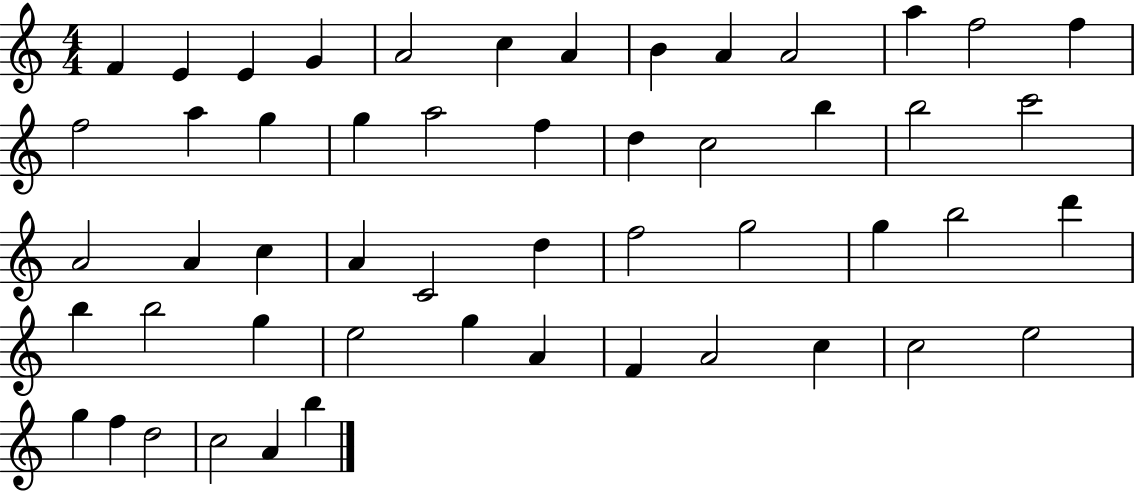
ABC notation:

X:1
T:
M:4/4
L:1/8
K:C
F2 E2 E2 G2 | A4 c2 A2 | B2 A2 A4 | a2 f4 f2 |
f4 a2 g2 | g2 a4 f2 | d2 c4 b2 | b4 c'4 |
A4 A2 c2 | A2 C4 d2 | f4 g4 | g2 b4 d'2 |
b2 b4 g2 | e4 g2 A2 | F2 A4 c2 | c4 e4 |
g2 f2 d4 | c4 A2 b2 |]